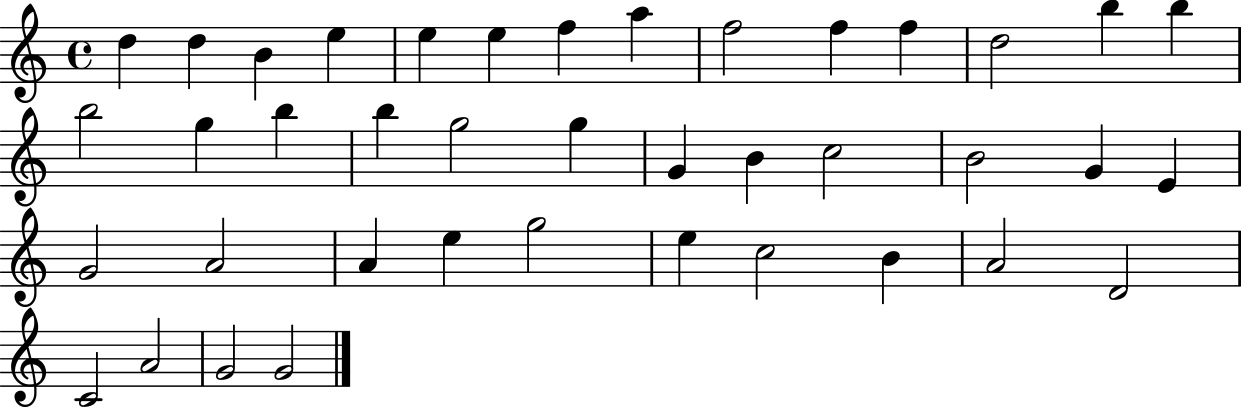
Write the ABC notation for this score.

X:1
T:
M:C
L:1/8
K:C
d2 d2 B2 e2 | e2 e2 f2 a2 | f4 f2 f2 | d4 b2 b2 |
b4 g2 b2 | b2 g4 g2 | G2 B2 c4 | B4 G2 E2 |
G4 A4 | A2 e2 g4 | e2 c4 B2 | A4 D4 |
C4 A4 | G4 G4 |]